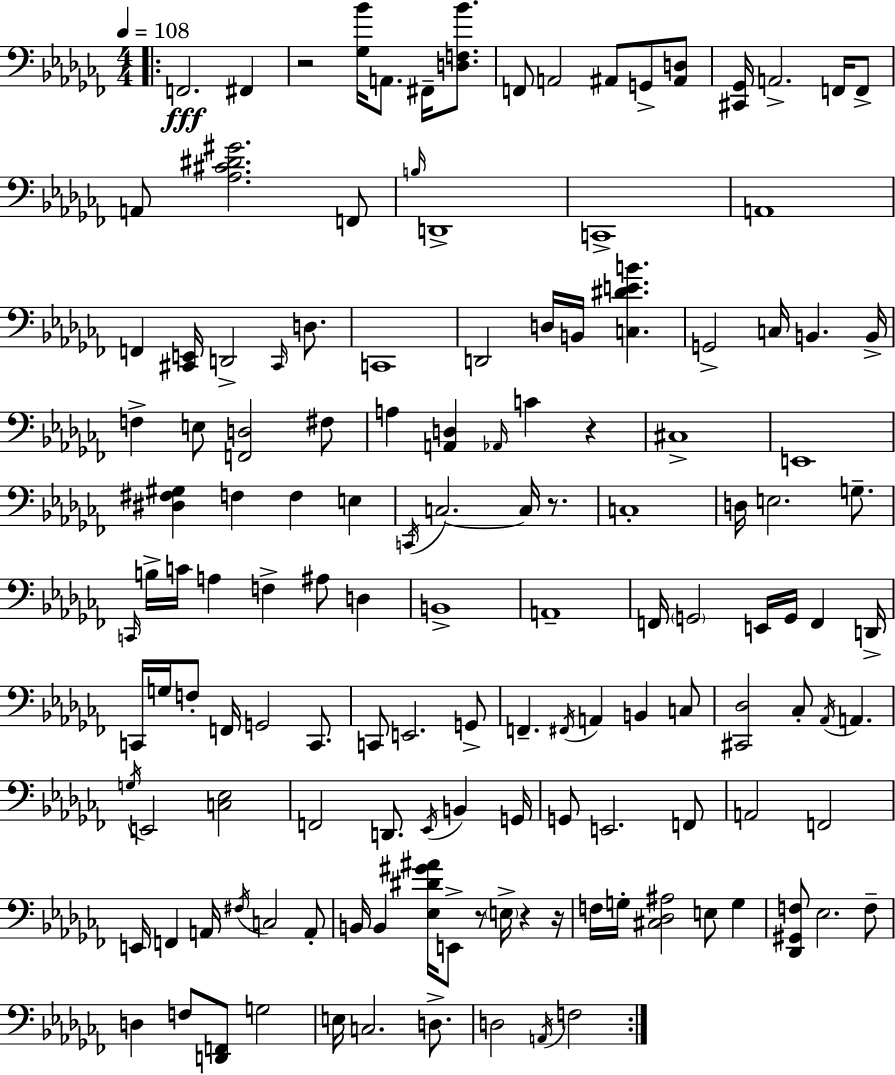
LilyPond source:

{
  \clef bass
  \numericTimeSignature
  \time 4/4
  \key aes \minor
  \tempo 4 = 108
  \repeat volta 2 { \bar ".|:" f,2.\fff fis,4 | r2 <ges bes'>16 a,8. fis,16-- <d f bes'>8. | f,8 a,2 ais,8 g,8-> <ais, d>8 | <cis, ges,>16 a,2.-> f,16 f,8-> | \break a,8 <aes cis' dis' gis'>2. f,8 | \grace { b16 } d,1-> | c,1-> | a,1 | \break f,4 <cis, e,>16 d,2-> \grace { cis,16 } d8. | c,1 | d,2 d16 b,16 <c dis' e' b'>4. | g,2-> c16 b,4. b,16-> | \break f4-> e8 <f, d>2 fis8 | a4 <a, d>4 \grace { aes,16 } c'4 r4 | cis1-> | e,1 | \break <dis fis gis>4 f4 f4 e4 | \acciaccatura { c,16 } c2.~ c16 r8. | c1-. | d16 e2. g8.-- | \break \grace { c,16 } b16-> c'16 a4 f4-> ais8 d4 | b,1-> | a,1-- | f,16 \parenthesize g,2 e,16 g,16 f,4 d,16-> | \break c,16 g16 f8-. f,16 g,2 c,8. | c,8 e,2. g,8-> | f,4.-- \acciaccatura { fis,16 } a,4 b,4 c8 | <cis, des>2 ces8-. \acciaccatura { aes,16 } a,4. | \break \acciaccatura { g16 } e,2 <c ees>2 | f,2 d,8. \acciaccatura { ees,16 } b,4 g,16 | g,8 e,2. f,8 | a,2 f,2 | \break e,16 f,4 a,16 \acciaccatura { fis16 } c2 a,8-. | b,16 b,4 <ees dis' gis' ais'>16 e,8-> r8 \parenthesize e16-> r4 r16 | f16 g16-. <cis des ais>2 e8 g4 | <des, gis, f>8 ees2. f8-- | \break d4 f8 <d, f,>8 g2 | e16 c2. d8.-> | d2 \acciaccatura { a,16 } f2 | }
}